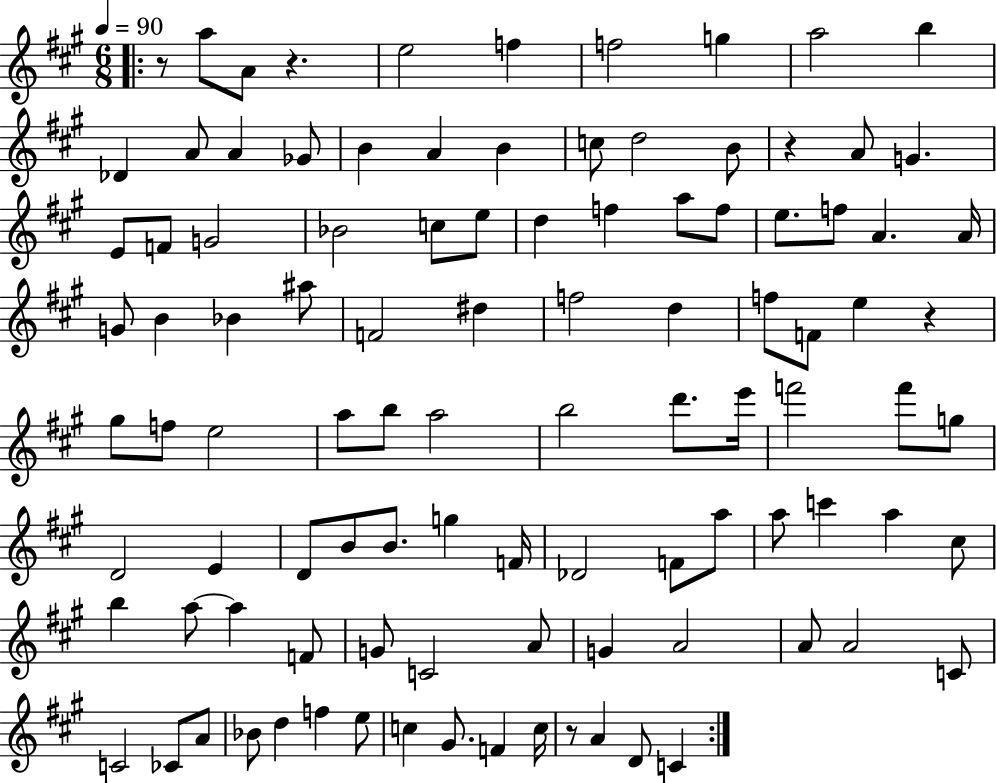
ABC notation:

X:1
T:
M:6/8
L:1/8
Q:1/4=90
K:A
|: z a A z3 | e4 =f2 | =f4 =g2 | a4 b2 |
_D2 A A2 _G | B2 A2 B2 | =c d4 B | z2 A =G3 |
E =F =G4 | _B4 =c e | d2 =f2 a =f | e3/2 =f A3 A/2 |
=G B2 _B2 ^a | =F4 ^d2 | =f4 d2 | =f =F e2 z2 |
g =f e4 | a b a4 | b4 d'3/2 e'/2 | =f'4 =f' =g |
D4 E2 | D B B3/2 =g2 =F/2 | _D4 =F a | a =c'2 a2 ^c |
b2 a- a2 =F | =G =C4 A | =G2 A4 | A A4 =C |
=C4 _C A | _B d2 =f2 e | =c2 G3/2 =F2 =c/2 | z A2 D =C2 :|